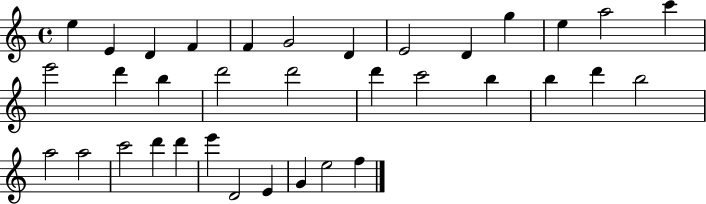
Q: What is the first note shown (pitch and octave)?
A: E5